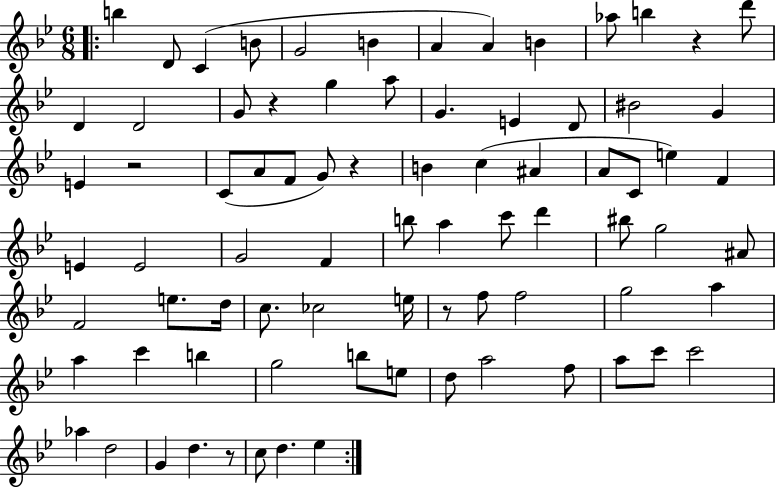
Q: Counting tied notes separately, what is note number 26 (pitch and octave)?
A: F4